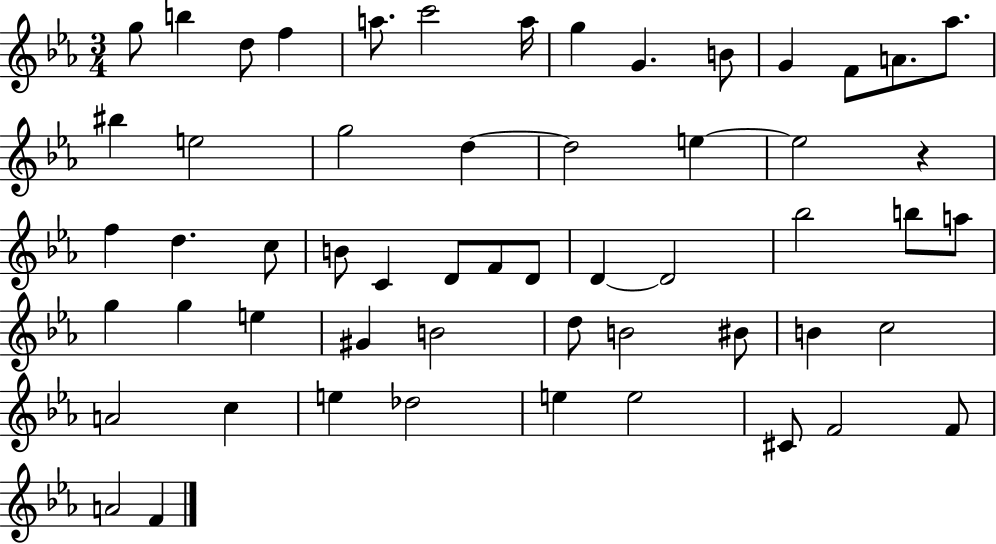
G5/e B5/q D5/e F5/q A5/e. C6/h A5/s G5/q G4/q. B4/e G4/q F4/e A4/e. Ab5/e. B#5/q E5/h G5/h D5/q D5/h E5/q E5/h R/q F5/q D5/q. C5/e B4/e C4/q D4/e F4/e D4/e D4/q D4/h Bb5/h B5/e A5/e G5/q G5/q E5/q G#4/q B4/h D5/e B4/h B#4/e B4/q C5/h A4/h C5/q E5/q Db5/h E5/q E5/h C#4/e F4/h F4/e A4/h F4/q